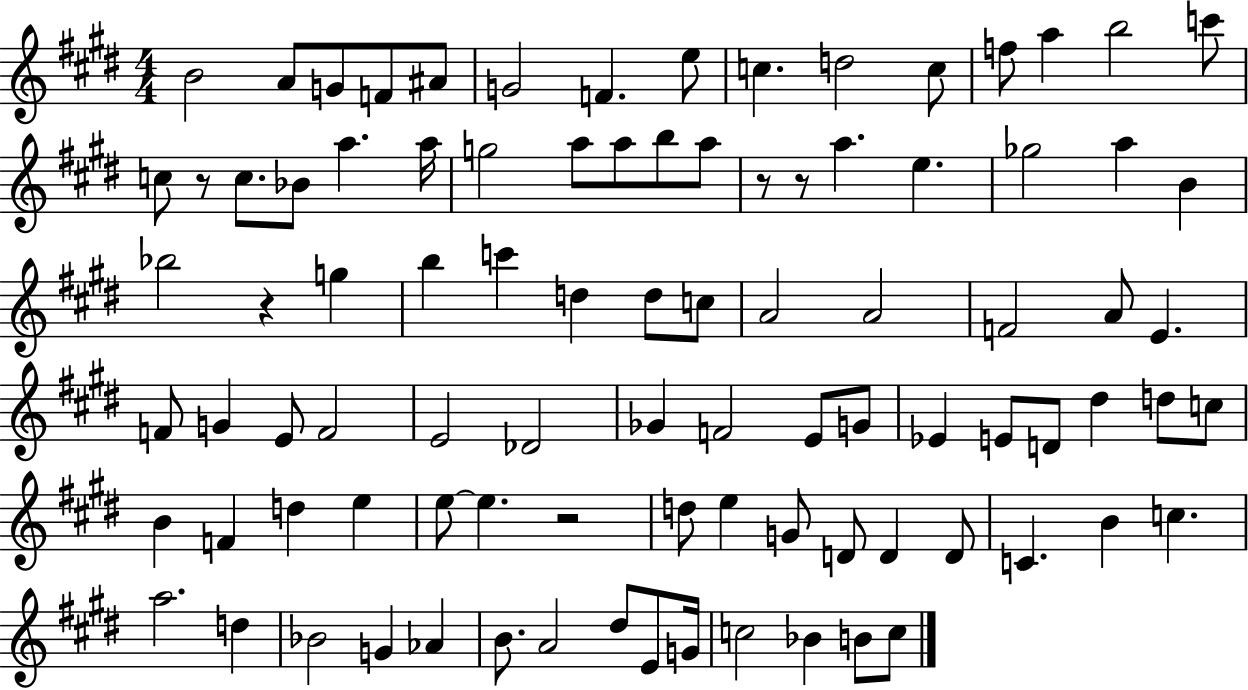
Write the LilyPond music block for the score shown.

{
  \clef treble
  \numericTimeSignature
  \time 4/4
  \key e \major
  b'2 a'8 g'8 f'8 ais'8 | g'2 f'4. e''8 | c''4. d''2 c''8 | f''8 a''4 b''2 c'''8 | \break c''8 r8 c''8. bes'8 a''4. a''16 | g''2 a''8 a''8 b''8 a''8 | r8 r8 a''4. e''4. | ges''2 a''4 b'4 | \break bes''2 r4 g''4 | b''4 c'''4 d''4 d''8 c''8 | a'2 a'2 | f'2 a'8 e'4. | \break f'8 g'4 e'8 f'2 | e'2 des'2 | ges'4 f'2 e'8 g'8 | ees'4 e'8 d'8 dis''4 d''8 c''8 | \break b'4 f'4 d''4 e''4 | e''8~ e''4. r2 | d''8 e''4 g'8 d'8 d'4 d'8 | c'4. b'4 c''4. | \break a''2. d''4 | bes'2 g'4 aes'4 | b'8. a'2 dis''8 e'8 g'16 | c''2 bes'4 b'8 c''8 | \break \bar "|."
}